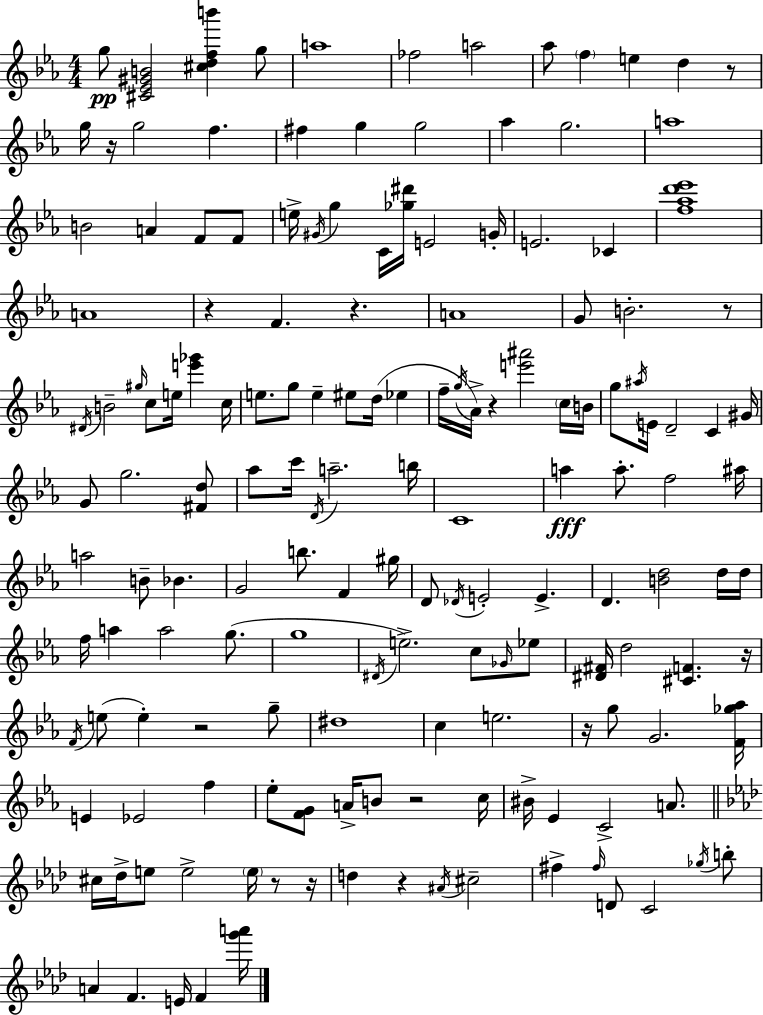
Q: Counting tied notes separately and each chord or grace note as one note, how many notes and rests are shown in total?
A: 159